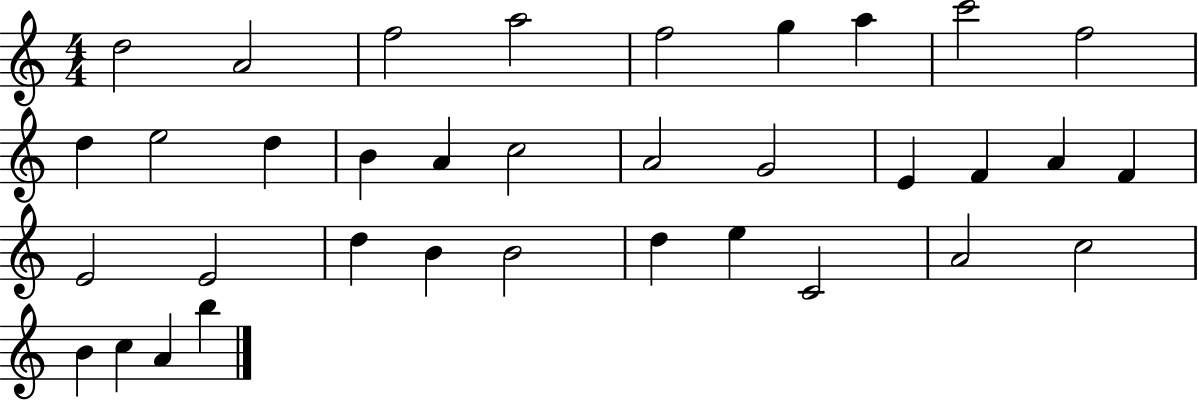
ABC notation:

X:1
T:
M:4/4
L:1/8
K:C
d4 A4 | f4 a4 | f4 g2 a2 | c'4 f4 |
d2 e4 d2 | B2 A2 c4 | A4 G4 | E2 F2 A2 F2 |
E4 E4 | d2 B2 B4 | d2 e2 C4 | A4 c4 |
B2 c2 A2 b2 |]